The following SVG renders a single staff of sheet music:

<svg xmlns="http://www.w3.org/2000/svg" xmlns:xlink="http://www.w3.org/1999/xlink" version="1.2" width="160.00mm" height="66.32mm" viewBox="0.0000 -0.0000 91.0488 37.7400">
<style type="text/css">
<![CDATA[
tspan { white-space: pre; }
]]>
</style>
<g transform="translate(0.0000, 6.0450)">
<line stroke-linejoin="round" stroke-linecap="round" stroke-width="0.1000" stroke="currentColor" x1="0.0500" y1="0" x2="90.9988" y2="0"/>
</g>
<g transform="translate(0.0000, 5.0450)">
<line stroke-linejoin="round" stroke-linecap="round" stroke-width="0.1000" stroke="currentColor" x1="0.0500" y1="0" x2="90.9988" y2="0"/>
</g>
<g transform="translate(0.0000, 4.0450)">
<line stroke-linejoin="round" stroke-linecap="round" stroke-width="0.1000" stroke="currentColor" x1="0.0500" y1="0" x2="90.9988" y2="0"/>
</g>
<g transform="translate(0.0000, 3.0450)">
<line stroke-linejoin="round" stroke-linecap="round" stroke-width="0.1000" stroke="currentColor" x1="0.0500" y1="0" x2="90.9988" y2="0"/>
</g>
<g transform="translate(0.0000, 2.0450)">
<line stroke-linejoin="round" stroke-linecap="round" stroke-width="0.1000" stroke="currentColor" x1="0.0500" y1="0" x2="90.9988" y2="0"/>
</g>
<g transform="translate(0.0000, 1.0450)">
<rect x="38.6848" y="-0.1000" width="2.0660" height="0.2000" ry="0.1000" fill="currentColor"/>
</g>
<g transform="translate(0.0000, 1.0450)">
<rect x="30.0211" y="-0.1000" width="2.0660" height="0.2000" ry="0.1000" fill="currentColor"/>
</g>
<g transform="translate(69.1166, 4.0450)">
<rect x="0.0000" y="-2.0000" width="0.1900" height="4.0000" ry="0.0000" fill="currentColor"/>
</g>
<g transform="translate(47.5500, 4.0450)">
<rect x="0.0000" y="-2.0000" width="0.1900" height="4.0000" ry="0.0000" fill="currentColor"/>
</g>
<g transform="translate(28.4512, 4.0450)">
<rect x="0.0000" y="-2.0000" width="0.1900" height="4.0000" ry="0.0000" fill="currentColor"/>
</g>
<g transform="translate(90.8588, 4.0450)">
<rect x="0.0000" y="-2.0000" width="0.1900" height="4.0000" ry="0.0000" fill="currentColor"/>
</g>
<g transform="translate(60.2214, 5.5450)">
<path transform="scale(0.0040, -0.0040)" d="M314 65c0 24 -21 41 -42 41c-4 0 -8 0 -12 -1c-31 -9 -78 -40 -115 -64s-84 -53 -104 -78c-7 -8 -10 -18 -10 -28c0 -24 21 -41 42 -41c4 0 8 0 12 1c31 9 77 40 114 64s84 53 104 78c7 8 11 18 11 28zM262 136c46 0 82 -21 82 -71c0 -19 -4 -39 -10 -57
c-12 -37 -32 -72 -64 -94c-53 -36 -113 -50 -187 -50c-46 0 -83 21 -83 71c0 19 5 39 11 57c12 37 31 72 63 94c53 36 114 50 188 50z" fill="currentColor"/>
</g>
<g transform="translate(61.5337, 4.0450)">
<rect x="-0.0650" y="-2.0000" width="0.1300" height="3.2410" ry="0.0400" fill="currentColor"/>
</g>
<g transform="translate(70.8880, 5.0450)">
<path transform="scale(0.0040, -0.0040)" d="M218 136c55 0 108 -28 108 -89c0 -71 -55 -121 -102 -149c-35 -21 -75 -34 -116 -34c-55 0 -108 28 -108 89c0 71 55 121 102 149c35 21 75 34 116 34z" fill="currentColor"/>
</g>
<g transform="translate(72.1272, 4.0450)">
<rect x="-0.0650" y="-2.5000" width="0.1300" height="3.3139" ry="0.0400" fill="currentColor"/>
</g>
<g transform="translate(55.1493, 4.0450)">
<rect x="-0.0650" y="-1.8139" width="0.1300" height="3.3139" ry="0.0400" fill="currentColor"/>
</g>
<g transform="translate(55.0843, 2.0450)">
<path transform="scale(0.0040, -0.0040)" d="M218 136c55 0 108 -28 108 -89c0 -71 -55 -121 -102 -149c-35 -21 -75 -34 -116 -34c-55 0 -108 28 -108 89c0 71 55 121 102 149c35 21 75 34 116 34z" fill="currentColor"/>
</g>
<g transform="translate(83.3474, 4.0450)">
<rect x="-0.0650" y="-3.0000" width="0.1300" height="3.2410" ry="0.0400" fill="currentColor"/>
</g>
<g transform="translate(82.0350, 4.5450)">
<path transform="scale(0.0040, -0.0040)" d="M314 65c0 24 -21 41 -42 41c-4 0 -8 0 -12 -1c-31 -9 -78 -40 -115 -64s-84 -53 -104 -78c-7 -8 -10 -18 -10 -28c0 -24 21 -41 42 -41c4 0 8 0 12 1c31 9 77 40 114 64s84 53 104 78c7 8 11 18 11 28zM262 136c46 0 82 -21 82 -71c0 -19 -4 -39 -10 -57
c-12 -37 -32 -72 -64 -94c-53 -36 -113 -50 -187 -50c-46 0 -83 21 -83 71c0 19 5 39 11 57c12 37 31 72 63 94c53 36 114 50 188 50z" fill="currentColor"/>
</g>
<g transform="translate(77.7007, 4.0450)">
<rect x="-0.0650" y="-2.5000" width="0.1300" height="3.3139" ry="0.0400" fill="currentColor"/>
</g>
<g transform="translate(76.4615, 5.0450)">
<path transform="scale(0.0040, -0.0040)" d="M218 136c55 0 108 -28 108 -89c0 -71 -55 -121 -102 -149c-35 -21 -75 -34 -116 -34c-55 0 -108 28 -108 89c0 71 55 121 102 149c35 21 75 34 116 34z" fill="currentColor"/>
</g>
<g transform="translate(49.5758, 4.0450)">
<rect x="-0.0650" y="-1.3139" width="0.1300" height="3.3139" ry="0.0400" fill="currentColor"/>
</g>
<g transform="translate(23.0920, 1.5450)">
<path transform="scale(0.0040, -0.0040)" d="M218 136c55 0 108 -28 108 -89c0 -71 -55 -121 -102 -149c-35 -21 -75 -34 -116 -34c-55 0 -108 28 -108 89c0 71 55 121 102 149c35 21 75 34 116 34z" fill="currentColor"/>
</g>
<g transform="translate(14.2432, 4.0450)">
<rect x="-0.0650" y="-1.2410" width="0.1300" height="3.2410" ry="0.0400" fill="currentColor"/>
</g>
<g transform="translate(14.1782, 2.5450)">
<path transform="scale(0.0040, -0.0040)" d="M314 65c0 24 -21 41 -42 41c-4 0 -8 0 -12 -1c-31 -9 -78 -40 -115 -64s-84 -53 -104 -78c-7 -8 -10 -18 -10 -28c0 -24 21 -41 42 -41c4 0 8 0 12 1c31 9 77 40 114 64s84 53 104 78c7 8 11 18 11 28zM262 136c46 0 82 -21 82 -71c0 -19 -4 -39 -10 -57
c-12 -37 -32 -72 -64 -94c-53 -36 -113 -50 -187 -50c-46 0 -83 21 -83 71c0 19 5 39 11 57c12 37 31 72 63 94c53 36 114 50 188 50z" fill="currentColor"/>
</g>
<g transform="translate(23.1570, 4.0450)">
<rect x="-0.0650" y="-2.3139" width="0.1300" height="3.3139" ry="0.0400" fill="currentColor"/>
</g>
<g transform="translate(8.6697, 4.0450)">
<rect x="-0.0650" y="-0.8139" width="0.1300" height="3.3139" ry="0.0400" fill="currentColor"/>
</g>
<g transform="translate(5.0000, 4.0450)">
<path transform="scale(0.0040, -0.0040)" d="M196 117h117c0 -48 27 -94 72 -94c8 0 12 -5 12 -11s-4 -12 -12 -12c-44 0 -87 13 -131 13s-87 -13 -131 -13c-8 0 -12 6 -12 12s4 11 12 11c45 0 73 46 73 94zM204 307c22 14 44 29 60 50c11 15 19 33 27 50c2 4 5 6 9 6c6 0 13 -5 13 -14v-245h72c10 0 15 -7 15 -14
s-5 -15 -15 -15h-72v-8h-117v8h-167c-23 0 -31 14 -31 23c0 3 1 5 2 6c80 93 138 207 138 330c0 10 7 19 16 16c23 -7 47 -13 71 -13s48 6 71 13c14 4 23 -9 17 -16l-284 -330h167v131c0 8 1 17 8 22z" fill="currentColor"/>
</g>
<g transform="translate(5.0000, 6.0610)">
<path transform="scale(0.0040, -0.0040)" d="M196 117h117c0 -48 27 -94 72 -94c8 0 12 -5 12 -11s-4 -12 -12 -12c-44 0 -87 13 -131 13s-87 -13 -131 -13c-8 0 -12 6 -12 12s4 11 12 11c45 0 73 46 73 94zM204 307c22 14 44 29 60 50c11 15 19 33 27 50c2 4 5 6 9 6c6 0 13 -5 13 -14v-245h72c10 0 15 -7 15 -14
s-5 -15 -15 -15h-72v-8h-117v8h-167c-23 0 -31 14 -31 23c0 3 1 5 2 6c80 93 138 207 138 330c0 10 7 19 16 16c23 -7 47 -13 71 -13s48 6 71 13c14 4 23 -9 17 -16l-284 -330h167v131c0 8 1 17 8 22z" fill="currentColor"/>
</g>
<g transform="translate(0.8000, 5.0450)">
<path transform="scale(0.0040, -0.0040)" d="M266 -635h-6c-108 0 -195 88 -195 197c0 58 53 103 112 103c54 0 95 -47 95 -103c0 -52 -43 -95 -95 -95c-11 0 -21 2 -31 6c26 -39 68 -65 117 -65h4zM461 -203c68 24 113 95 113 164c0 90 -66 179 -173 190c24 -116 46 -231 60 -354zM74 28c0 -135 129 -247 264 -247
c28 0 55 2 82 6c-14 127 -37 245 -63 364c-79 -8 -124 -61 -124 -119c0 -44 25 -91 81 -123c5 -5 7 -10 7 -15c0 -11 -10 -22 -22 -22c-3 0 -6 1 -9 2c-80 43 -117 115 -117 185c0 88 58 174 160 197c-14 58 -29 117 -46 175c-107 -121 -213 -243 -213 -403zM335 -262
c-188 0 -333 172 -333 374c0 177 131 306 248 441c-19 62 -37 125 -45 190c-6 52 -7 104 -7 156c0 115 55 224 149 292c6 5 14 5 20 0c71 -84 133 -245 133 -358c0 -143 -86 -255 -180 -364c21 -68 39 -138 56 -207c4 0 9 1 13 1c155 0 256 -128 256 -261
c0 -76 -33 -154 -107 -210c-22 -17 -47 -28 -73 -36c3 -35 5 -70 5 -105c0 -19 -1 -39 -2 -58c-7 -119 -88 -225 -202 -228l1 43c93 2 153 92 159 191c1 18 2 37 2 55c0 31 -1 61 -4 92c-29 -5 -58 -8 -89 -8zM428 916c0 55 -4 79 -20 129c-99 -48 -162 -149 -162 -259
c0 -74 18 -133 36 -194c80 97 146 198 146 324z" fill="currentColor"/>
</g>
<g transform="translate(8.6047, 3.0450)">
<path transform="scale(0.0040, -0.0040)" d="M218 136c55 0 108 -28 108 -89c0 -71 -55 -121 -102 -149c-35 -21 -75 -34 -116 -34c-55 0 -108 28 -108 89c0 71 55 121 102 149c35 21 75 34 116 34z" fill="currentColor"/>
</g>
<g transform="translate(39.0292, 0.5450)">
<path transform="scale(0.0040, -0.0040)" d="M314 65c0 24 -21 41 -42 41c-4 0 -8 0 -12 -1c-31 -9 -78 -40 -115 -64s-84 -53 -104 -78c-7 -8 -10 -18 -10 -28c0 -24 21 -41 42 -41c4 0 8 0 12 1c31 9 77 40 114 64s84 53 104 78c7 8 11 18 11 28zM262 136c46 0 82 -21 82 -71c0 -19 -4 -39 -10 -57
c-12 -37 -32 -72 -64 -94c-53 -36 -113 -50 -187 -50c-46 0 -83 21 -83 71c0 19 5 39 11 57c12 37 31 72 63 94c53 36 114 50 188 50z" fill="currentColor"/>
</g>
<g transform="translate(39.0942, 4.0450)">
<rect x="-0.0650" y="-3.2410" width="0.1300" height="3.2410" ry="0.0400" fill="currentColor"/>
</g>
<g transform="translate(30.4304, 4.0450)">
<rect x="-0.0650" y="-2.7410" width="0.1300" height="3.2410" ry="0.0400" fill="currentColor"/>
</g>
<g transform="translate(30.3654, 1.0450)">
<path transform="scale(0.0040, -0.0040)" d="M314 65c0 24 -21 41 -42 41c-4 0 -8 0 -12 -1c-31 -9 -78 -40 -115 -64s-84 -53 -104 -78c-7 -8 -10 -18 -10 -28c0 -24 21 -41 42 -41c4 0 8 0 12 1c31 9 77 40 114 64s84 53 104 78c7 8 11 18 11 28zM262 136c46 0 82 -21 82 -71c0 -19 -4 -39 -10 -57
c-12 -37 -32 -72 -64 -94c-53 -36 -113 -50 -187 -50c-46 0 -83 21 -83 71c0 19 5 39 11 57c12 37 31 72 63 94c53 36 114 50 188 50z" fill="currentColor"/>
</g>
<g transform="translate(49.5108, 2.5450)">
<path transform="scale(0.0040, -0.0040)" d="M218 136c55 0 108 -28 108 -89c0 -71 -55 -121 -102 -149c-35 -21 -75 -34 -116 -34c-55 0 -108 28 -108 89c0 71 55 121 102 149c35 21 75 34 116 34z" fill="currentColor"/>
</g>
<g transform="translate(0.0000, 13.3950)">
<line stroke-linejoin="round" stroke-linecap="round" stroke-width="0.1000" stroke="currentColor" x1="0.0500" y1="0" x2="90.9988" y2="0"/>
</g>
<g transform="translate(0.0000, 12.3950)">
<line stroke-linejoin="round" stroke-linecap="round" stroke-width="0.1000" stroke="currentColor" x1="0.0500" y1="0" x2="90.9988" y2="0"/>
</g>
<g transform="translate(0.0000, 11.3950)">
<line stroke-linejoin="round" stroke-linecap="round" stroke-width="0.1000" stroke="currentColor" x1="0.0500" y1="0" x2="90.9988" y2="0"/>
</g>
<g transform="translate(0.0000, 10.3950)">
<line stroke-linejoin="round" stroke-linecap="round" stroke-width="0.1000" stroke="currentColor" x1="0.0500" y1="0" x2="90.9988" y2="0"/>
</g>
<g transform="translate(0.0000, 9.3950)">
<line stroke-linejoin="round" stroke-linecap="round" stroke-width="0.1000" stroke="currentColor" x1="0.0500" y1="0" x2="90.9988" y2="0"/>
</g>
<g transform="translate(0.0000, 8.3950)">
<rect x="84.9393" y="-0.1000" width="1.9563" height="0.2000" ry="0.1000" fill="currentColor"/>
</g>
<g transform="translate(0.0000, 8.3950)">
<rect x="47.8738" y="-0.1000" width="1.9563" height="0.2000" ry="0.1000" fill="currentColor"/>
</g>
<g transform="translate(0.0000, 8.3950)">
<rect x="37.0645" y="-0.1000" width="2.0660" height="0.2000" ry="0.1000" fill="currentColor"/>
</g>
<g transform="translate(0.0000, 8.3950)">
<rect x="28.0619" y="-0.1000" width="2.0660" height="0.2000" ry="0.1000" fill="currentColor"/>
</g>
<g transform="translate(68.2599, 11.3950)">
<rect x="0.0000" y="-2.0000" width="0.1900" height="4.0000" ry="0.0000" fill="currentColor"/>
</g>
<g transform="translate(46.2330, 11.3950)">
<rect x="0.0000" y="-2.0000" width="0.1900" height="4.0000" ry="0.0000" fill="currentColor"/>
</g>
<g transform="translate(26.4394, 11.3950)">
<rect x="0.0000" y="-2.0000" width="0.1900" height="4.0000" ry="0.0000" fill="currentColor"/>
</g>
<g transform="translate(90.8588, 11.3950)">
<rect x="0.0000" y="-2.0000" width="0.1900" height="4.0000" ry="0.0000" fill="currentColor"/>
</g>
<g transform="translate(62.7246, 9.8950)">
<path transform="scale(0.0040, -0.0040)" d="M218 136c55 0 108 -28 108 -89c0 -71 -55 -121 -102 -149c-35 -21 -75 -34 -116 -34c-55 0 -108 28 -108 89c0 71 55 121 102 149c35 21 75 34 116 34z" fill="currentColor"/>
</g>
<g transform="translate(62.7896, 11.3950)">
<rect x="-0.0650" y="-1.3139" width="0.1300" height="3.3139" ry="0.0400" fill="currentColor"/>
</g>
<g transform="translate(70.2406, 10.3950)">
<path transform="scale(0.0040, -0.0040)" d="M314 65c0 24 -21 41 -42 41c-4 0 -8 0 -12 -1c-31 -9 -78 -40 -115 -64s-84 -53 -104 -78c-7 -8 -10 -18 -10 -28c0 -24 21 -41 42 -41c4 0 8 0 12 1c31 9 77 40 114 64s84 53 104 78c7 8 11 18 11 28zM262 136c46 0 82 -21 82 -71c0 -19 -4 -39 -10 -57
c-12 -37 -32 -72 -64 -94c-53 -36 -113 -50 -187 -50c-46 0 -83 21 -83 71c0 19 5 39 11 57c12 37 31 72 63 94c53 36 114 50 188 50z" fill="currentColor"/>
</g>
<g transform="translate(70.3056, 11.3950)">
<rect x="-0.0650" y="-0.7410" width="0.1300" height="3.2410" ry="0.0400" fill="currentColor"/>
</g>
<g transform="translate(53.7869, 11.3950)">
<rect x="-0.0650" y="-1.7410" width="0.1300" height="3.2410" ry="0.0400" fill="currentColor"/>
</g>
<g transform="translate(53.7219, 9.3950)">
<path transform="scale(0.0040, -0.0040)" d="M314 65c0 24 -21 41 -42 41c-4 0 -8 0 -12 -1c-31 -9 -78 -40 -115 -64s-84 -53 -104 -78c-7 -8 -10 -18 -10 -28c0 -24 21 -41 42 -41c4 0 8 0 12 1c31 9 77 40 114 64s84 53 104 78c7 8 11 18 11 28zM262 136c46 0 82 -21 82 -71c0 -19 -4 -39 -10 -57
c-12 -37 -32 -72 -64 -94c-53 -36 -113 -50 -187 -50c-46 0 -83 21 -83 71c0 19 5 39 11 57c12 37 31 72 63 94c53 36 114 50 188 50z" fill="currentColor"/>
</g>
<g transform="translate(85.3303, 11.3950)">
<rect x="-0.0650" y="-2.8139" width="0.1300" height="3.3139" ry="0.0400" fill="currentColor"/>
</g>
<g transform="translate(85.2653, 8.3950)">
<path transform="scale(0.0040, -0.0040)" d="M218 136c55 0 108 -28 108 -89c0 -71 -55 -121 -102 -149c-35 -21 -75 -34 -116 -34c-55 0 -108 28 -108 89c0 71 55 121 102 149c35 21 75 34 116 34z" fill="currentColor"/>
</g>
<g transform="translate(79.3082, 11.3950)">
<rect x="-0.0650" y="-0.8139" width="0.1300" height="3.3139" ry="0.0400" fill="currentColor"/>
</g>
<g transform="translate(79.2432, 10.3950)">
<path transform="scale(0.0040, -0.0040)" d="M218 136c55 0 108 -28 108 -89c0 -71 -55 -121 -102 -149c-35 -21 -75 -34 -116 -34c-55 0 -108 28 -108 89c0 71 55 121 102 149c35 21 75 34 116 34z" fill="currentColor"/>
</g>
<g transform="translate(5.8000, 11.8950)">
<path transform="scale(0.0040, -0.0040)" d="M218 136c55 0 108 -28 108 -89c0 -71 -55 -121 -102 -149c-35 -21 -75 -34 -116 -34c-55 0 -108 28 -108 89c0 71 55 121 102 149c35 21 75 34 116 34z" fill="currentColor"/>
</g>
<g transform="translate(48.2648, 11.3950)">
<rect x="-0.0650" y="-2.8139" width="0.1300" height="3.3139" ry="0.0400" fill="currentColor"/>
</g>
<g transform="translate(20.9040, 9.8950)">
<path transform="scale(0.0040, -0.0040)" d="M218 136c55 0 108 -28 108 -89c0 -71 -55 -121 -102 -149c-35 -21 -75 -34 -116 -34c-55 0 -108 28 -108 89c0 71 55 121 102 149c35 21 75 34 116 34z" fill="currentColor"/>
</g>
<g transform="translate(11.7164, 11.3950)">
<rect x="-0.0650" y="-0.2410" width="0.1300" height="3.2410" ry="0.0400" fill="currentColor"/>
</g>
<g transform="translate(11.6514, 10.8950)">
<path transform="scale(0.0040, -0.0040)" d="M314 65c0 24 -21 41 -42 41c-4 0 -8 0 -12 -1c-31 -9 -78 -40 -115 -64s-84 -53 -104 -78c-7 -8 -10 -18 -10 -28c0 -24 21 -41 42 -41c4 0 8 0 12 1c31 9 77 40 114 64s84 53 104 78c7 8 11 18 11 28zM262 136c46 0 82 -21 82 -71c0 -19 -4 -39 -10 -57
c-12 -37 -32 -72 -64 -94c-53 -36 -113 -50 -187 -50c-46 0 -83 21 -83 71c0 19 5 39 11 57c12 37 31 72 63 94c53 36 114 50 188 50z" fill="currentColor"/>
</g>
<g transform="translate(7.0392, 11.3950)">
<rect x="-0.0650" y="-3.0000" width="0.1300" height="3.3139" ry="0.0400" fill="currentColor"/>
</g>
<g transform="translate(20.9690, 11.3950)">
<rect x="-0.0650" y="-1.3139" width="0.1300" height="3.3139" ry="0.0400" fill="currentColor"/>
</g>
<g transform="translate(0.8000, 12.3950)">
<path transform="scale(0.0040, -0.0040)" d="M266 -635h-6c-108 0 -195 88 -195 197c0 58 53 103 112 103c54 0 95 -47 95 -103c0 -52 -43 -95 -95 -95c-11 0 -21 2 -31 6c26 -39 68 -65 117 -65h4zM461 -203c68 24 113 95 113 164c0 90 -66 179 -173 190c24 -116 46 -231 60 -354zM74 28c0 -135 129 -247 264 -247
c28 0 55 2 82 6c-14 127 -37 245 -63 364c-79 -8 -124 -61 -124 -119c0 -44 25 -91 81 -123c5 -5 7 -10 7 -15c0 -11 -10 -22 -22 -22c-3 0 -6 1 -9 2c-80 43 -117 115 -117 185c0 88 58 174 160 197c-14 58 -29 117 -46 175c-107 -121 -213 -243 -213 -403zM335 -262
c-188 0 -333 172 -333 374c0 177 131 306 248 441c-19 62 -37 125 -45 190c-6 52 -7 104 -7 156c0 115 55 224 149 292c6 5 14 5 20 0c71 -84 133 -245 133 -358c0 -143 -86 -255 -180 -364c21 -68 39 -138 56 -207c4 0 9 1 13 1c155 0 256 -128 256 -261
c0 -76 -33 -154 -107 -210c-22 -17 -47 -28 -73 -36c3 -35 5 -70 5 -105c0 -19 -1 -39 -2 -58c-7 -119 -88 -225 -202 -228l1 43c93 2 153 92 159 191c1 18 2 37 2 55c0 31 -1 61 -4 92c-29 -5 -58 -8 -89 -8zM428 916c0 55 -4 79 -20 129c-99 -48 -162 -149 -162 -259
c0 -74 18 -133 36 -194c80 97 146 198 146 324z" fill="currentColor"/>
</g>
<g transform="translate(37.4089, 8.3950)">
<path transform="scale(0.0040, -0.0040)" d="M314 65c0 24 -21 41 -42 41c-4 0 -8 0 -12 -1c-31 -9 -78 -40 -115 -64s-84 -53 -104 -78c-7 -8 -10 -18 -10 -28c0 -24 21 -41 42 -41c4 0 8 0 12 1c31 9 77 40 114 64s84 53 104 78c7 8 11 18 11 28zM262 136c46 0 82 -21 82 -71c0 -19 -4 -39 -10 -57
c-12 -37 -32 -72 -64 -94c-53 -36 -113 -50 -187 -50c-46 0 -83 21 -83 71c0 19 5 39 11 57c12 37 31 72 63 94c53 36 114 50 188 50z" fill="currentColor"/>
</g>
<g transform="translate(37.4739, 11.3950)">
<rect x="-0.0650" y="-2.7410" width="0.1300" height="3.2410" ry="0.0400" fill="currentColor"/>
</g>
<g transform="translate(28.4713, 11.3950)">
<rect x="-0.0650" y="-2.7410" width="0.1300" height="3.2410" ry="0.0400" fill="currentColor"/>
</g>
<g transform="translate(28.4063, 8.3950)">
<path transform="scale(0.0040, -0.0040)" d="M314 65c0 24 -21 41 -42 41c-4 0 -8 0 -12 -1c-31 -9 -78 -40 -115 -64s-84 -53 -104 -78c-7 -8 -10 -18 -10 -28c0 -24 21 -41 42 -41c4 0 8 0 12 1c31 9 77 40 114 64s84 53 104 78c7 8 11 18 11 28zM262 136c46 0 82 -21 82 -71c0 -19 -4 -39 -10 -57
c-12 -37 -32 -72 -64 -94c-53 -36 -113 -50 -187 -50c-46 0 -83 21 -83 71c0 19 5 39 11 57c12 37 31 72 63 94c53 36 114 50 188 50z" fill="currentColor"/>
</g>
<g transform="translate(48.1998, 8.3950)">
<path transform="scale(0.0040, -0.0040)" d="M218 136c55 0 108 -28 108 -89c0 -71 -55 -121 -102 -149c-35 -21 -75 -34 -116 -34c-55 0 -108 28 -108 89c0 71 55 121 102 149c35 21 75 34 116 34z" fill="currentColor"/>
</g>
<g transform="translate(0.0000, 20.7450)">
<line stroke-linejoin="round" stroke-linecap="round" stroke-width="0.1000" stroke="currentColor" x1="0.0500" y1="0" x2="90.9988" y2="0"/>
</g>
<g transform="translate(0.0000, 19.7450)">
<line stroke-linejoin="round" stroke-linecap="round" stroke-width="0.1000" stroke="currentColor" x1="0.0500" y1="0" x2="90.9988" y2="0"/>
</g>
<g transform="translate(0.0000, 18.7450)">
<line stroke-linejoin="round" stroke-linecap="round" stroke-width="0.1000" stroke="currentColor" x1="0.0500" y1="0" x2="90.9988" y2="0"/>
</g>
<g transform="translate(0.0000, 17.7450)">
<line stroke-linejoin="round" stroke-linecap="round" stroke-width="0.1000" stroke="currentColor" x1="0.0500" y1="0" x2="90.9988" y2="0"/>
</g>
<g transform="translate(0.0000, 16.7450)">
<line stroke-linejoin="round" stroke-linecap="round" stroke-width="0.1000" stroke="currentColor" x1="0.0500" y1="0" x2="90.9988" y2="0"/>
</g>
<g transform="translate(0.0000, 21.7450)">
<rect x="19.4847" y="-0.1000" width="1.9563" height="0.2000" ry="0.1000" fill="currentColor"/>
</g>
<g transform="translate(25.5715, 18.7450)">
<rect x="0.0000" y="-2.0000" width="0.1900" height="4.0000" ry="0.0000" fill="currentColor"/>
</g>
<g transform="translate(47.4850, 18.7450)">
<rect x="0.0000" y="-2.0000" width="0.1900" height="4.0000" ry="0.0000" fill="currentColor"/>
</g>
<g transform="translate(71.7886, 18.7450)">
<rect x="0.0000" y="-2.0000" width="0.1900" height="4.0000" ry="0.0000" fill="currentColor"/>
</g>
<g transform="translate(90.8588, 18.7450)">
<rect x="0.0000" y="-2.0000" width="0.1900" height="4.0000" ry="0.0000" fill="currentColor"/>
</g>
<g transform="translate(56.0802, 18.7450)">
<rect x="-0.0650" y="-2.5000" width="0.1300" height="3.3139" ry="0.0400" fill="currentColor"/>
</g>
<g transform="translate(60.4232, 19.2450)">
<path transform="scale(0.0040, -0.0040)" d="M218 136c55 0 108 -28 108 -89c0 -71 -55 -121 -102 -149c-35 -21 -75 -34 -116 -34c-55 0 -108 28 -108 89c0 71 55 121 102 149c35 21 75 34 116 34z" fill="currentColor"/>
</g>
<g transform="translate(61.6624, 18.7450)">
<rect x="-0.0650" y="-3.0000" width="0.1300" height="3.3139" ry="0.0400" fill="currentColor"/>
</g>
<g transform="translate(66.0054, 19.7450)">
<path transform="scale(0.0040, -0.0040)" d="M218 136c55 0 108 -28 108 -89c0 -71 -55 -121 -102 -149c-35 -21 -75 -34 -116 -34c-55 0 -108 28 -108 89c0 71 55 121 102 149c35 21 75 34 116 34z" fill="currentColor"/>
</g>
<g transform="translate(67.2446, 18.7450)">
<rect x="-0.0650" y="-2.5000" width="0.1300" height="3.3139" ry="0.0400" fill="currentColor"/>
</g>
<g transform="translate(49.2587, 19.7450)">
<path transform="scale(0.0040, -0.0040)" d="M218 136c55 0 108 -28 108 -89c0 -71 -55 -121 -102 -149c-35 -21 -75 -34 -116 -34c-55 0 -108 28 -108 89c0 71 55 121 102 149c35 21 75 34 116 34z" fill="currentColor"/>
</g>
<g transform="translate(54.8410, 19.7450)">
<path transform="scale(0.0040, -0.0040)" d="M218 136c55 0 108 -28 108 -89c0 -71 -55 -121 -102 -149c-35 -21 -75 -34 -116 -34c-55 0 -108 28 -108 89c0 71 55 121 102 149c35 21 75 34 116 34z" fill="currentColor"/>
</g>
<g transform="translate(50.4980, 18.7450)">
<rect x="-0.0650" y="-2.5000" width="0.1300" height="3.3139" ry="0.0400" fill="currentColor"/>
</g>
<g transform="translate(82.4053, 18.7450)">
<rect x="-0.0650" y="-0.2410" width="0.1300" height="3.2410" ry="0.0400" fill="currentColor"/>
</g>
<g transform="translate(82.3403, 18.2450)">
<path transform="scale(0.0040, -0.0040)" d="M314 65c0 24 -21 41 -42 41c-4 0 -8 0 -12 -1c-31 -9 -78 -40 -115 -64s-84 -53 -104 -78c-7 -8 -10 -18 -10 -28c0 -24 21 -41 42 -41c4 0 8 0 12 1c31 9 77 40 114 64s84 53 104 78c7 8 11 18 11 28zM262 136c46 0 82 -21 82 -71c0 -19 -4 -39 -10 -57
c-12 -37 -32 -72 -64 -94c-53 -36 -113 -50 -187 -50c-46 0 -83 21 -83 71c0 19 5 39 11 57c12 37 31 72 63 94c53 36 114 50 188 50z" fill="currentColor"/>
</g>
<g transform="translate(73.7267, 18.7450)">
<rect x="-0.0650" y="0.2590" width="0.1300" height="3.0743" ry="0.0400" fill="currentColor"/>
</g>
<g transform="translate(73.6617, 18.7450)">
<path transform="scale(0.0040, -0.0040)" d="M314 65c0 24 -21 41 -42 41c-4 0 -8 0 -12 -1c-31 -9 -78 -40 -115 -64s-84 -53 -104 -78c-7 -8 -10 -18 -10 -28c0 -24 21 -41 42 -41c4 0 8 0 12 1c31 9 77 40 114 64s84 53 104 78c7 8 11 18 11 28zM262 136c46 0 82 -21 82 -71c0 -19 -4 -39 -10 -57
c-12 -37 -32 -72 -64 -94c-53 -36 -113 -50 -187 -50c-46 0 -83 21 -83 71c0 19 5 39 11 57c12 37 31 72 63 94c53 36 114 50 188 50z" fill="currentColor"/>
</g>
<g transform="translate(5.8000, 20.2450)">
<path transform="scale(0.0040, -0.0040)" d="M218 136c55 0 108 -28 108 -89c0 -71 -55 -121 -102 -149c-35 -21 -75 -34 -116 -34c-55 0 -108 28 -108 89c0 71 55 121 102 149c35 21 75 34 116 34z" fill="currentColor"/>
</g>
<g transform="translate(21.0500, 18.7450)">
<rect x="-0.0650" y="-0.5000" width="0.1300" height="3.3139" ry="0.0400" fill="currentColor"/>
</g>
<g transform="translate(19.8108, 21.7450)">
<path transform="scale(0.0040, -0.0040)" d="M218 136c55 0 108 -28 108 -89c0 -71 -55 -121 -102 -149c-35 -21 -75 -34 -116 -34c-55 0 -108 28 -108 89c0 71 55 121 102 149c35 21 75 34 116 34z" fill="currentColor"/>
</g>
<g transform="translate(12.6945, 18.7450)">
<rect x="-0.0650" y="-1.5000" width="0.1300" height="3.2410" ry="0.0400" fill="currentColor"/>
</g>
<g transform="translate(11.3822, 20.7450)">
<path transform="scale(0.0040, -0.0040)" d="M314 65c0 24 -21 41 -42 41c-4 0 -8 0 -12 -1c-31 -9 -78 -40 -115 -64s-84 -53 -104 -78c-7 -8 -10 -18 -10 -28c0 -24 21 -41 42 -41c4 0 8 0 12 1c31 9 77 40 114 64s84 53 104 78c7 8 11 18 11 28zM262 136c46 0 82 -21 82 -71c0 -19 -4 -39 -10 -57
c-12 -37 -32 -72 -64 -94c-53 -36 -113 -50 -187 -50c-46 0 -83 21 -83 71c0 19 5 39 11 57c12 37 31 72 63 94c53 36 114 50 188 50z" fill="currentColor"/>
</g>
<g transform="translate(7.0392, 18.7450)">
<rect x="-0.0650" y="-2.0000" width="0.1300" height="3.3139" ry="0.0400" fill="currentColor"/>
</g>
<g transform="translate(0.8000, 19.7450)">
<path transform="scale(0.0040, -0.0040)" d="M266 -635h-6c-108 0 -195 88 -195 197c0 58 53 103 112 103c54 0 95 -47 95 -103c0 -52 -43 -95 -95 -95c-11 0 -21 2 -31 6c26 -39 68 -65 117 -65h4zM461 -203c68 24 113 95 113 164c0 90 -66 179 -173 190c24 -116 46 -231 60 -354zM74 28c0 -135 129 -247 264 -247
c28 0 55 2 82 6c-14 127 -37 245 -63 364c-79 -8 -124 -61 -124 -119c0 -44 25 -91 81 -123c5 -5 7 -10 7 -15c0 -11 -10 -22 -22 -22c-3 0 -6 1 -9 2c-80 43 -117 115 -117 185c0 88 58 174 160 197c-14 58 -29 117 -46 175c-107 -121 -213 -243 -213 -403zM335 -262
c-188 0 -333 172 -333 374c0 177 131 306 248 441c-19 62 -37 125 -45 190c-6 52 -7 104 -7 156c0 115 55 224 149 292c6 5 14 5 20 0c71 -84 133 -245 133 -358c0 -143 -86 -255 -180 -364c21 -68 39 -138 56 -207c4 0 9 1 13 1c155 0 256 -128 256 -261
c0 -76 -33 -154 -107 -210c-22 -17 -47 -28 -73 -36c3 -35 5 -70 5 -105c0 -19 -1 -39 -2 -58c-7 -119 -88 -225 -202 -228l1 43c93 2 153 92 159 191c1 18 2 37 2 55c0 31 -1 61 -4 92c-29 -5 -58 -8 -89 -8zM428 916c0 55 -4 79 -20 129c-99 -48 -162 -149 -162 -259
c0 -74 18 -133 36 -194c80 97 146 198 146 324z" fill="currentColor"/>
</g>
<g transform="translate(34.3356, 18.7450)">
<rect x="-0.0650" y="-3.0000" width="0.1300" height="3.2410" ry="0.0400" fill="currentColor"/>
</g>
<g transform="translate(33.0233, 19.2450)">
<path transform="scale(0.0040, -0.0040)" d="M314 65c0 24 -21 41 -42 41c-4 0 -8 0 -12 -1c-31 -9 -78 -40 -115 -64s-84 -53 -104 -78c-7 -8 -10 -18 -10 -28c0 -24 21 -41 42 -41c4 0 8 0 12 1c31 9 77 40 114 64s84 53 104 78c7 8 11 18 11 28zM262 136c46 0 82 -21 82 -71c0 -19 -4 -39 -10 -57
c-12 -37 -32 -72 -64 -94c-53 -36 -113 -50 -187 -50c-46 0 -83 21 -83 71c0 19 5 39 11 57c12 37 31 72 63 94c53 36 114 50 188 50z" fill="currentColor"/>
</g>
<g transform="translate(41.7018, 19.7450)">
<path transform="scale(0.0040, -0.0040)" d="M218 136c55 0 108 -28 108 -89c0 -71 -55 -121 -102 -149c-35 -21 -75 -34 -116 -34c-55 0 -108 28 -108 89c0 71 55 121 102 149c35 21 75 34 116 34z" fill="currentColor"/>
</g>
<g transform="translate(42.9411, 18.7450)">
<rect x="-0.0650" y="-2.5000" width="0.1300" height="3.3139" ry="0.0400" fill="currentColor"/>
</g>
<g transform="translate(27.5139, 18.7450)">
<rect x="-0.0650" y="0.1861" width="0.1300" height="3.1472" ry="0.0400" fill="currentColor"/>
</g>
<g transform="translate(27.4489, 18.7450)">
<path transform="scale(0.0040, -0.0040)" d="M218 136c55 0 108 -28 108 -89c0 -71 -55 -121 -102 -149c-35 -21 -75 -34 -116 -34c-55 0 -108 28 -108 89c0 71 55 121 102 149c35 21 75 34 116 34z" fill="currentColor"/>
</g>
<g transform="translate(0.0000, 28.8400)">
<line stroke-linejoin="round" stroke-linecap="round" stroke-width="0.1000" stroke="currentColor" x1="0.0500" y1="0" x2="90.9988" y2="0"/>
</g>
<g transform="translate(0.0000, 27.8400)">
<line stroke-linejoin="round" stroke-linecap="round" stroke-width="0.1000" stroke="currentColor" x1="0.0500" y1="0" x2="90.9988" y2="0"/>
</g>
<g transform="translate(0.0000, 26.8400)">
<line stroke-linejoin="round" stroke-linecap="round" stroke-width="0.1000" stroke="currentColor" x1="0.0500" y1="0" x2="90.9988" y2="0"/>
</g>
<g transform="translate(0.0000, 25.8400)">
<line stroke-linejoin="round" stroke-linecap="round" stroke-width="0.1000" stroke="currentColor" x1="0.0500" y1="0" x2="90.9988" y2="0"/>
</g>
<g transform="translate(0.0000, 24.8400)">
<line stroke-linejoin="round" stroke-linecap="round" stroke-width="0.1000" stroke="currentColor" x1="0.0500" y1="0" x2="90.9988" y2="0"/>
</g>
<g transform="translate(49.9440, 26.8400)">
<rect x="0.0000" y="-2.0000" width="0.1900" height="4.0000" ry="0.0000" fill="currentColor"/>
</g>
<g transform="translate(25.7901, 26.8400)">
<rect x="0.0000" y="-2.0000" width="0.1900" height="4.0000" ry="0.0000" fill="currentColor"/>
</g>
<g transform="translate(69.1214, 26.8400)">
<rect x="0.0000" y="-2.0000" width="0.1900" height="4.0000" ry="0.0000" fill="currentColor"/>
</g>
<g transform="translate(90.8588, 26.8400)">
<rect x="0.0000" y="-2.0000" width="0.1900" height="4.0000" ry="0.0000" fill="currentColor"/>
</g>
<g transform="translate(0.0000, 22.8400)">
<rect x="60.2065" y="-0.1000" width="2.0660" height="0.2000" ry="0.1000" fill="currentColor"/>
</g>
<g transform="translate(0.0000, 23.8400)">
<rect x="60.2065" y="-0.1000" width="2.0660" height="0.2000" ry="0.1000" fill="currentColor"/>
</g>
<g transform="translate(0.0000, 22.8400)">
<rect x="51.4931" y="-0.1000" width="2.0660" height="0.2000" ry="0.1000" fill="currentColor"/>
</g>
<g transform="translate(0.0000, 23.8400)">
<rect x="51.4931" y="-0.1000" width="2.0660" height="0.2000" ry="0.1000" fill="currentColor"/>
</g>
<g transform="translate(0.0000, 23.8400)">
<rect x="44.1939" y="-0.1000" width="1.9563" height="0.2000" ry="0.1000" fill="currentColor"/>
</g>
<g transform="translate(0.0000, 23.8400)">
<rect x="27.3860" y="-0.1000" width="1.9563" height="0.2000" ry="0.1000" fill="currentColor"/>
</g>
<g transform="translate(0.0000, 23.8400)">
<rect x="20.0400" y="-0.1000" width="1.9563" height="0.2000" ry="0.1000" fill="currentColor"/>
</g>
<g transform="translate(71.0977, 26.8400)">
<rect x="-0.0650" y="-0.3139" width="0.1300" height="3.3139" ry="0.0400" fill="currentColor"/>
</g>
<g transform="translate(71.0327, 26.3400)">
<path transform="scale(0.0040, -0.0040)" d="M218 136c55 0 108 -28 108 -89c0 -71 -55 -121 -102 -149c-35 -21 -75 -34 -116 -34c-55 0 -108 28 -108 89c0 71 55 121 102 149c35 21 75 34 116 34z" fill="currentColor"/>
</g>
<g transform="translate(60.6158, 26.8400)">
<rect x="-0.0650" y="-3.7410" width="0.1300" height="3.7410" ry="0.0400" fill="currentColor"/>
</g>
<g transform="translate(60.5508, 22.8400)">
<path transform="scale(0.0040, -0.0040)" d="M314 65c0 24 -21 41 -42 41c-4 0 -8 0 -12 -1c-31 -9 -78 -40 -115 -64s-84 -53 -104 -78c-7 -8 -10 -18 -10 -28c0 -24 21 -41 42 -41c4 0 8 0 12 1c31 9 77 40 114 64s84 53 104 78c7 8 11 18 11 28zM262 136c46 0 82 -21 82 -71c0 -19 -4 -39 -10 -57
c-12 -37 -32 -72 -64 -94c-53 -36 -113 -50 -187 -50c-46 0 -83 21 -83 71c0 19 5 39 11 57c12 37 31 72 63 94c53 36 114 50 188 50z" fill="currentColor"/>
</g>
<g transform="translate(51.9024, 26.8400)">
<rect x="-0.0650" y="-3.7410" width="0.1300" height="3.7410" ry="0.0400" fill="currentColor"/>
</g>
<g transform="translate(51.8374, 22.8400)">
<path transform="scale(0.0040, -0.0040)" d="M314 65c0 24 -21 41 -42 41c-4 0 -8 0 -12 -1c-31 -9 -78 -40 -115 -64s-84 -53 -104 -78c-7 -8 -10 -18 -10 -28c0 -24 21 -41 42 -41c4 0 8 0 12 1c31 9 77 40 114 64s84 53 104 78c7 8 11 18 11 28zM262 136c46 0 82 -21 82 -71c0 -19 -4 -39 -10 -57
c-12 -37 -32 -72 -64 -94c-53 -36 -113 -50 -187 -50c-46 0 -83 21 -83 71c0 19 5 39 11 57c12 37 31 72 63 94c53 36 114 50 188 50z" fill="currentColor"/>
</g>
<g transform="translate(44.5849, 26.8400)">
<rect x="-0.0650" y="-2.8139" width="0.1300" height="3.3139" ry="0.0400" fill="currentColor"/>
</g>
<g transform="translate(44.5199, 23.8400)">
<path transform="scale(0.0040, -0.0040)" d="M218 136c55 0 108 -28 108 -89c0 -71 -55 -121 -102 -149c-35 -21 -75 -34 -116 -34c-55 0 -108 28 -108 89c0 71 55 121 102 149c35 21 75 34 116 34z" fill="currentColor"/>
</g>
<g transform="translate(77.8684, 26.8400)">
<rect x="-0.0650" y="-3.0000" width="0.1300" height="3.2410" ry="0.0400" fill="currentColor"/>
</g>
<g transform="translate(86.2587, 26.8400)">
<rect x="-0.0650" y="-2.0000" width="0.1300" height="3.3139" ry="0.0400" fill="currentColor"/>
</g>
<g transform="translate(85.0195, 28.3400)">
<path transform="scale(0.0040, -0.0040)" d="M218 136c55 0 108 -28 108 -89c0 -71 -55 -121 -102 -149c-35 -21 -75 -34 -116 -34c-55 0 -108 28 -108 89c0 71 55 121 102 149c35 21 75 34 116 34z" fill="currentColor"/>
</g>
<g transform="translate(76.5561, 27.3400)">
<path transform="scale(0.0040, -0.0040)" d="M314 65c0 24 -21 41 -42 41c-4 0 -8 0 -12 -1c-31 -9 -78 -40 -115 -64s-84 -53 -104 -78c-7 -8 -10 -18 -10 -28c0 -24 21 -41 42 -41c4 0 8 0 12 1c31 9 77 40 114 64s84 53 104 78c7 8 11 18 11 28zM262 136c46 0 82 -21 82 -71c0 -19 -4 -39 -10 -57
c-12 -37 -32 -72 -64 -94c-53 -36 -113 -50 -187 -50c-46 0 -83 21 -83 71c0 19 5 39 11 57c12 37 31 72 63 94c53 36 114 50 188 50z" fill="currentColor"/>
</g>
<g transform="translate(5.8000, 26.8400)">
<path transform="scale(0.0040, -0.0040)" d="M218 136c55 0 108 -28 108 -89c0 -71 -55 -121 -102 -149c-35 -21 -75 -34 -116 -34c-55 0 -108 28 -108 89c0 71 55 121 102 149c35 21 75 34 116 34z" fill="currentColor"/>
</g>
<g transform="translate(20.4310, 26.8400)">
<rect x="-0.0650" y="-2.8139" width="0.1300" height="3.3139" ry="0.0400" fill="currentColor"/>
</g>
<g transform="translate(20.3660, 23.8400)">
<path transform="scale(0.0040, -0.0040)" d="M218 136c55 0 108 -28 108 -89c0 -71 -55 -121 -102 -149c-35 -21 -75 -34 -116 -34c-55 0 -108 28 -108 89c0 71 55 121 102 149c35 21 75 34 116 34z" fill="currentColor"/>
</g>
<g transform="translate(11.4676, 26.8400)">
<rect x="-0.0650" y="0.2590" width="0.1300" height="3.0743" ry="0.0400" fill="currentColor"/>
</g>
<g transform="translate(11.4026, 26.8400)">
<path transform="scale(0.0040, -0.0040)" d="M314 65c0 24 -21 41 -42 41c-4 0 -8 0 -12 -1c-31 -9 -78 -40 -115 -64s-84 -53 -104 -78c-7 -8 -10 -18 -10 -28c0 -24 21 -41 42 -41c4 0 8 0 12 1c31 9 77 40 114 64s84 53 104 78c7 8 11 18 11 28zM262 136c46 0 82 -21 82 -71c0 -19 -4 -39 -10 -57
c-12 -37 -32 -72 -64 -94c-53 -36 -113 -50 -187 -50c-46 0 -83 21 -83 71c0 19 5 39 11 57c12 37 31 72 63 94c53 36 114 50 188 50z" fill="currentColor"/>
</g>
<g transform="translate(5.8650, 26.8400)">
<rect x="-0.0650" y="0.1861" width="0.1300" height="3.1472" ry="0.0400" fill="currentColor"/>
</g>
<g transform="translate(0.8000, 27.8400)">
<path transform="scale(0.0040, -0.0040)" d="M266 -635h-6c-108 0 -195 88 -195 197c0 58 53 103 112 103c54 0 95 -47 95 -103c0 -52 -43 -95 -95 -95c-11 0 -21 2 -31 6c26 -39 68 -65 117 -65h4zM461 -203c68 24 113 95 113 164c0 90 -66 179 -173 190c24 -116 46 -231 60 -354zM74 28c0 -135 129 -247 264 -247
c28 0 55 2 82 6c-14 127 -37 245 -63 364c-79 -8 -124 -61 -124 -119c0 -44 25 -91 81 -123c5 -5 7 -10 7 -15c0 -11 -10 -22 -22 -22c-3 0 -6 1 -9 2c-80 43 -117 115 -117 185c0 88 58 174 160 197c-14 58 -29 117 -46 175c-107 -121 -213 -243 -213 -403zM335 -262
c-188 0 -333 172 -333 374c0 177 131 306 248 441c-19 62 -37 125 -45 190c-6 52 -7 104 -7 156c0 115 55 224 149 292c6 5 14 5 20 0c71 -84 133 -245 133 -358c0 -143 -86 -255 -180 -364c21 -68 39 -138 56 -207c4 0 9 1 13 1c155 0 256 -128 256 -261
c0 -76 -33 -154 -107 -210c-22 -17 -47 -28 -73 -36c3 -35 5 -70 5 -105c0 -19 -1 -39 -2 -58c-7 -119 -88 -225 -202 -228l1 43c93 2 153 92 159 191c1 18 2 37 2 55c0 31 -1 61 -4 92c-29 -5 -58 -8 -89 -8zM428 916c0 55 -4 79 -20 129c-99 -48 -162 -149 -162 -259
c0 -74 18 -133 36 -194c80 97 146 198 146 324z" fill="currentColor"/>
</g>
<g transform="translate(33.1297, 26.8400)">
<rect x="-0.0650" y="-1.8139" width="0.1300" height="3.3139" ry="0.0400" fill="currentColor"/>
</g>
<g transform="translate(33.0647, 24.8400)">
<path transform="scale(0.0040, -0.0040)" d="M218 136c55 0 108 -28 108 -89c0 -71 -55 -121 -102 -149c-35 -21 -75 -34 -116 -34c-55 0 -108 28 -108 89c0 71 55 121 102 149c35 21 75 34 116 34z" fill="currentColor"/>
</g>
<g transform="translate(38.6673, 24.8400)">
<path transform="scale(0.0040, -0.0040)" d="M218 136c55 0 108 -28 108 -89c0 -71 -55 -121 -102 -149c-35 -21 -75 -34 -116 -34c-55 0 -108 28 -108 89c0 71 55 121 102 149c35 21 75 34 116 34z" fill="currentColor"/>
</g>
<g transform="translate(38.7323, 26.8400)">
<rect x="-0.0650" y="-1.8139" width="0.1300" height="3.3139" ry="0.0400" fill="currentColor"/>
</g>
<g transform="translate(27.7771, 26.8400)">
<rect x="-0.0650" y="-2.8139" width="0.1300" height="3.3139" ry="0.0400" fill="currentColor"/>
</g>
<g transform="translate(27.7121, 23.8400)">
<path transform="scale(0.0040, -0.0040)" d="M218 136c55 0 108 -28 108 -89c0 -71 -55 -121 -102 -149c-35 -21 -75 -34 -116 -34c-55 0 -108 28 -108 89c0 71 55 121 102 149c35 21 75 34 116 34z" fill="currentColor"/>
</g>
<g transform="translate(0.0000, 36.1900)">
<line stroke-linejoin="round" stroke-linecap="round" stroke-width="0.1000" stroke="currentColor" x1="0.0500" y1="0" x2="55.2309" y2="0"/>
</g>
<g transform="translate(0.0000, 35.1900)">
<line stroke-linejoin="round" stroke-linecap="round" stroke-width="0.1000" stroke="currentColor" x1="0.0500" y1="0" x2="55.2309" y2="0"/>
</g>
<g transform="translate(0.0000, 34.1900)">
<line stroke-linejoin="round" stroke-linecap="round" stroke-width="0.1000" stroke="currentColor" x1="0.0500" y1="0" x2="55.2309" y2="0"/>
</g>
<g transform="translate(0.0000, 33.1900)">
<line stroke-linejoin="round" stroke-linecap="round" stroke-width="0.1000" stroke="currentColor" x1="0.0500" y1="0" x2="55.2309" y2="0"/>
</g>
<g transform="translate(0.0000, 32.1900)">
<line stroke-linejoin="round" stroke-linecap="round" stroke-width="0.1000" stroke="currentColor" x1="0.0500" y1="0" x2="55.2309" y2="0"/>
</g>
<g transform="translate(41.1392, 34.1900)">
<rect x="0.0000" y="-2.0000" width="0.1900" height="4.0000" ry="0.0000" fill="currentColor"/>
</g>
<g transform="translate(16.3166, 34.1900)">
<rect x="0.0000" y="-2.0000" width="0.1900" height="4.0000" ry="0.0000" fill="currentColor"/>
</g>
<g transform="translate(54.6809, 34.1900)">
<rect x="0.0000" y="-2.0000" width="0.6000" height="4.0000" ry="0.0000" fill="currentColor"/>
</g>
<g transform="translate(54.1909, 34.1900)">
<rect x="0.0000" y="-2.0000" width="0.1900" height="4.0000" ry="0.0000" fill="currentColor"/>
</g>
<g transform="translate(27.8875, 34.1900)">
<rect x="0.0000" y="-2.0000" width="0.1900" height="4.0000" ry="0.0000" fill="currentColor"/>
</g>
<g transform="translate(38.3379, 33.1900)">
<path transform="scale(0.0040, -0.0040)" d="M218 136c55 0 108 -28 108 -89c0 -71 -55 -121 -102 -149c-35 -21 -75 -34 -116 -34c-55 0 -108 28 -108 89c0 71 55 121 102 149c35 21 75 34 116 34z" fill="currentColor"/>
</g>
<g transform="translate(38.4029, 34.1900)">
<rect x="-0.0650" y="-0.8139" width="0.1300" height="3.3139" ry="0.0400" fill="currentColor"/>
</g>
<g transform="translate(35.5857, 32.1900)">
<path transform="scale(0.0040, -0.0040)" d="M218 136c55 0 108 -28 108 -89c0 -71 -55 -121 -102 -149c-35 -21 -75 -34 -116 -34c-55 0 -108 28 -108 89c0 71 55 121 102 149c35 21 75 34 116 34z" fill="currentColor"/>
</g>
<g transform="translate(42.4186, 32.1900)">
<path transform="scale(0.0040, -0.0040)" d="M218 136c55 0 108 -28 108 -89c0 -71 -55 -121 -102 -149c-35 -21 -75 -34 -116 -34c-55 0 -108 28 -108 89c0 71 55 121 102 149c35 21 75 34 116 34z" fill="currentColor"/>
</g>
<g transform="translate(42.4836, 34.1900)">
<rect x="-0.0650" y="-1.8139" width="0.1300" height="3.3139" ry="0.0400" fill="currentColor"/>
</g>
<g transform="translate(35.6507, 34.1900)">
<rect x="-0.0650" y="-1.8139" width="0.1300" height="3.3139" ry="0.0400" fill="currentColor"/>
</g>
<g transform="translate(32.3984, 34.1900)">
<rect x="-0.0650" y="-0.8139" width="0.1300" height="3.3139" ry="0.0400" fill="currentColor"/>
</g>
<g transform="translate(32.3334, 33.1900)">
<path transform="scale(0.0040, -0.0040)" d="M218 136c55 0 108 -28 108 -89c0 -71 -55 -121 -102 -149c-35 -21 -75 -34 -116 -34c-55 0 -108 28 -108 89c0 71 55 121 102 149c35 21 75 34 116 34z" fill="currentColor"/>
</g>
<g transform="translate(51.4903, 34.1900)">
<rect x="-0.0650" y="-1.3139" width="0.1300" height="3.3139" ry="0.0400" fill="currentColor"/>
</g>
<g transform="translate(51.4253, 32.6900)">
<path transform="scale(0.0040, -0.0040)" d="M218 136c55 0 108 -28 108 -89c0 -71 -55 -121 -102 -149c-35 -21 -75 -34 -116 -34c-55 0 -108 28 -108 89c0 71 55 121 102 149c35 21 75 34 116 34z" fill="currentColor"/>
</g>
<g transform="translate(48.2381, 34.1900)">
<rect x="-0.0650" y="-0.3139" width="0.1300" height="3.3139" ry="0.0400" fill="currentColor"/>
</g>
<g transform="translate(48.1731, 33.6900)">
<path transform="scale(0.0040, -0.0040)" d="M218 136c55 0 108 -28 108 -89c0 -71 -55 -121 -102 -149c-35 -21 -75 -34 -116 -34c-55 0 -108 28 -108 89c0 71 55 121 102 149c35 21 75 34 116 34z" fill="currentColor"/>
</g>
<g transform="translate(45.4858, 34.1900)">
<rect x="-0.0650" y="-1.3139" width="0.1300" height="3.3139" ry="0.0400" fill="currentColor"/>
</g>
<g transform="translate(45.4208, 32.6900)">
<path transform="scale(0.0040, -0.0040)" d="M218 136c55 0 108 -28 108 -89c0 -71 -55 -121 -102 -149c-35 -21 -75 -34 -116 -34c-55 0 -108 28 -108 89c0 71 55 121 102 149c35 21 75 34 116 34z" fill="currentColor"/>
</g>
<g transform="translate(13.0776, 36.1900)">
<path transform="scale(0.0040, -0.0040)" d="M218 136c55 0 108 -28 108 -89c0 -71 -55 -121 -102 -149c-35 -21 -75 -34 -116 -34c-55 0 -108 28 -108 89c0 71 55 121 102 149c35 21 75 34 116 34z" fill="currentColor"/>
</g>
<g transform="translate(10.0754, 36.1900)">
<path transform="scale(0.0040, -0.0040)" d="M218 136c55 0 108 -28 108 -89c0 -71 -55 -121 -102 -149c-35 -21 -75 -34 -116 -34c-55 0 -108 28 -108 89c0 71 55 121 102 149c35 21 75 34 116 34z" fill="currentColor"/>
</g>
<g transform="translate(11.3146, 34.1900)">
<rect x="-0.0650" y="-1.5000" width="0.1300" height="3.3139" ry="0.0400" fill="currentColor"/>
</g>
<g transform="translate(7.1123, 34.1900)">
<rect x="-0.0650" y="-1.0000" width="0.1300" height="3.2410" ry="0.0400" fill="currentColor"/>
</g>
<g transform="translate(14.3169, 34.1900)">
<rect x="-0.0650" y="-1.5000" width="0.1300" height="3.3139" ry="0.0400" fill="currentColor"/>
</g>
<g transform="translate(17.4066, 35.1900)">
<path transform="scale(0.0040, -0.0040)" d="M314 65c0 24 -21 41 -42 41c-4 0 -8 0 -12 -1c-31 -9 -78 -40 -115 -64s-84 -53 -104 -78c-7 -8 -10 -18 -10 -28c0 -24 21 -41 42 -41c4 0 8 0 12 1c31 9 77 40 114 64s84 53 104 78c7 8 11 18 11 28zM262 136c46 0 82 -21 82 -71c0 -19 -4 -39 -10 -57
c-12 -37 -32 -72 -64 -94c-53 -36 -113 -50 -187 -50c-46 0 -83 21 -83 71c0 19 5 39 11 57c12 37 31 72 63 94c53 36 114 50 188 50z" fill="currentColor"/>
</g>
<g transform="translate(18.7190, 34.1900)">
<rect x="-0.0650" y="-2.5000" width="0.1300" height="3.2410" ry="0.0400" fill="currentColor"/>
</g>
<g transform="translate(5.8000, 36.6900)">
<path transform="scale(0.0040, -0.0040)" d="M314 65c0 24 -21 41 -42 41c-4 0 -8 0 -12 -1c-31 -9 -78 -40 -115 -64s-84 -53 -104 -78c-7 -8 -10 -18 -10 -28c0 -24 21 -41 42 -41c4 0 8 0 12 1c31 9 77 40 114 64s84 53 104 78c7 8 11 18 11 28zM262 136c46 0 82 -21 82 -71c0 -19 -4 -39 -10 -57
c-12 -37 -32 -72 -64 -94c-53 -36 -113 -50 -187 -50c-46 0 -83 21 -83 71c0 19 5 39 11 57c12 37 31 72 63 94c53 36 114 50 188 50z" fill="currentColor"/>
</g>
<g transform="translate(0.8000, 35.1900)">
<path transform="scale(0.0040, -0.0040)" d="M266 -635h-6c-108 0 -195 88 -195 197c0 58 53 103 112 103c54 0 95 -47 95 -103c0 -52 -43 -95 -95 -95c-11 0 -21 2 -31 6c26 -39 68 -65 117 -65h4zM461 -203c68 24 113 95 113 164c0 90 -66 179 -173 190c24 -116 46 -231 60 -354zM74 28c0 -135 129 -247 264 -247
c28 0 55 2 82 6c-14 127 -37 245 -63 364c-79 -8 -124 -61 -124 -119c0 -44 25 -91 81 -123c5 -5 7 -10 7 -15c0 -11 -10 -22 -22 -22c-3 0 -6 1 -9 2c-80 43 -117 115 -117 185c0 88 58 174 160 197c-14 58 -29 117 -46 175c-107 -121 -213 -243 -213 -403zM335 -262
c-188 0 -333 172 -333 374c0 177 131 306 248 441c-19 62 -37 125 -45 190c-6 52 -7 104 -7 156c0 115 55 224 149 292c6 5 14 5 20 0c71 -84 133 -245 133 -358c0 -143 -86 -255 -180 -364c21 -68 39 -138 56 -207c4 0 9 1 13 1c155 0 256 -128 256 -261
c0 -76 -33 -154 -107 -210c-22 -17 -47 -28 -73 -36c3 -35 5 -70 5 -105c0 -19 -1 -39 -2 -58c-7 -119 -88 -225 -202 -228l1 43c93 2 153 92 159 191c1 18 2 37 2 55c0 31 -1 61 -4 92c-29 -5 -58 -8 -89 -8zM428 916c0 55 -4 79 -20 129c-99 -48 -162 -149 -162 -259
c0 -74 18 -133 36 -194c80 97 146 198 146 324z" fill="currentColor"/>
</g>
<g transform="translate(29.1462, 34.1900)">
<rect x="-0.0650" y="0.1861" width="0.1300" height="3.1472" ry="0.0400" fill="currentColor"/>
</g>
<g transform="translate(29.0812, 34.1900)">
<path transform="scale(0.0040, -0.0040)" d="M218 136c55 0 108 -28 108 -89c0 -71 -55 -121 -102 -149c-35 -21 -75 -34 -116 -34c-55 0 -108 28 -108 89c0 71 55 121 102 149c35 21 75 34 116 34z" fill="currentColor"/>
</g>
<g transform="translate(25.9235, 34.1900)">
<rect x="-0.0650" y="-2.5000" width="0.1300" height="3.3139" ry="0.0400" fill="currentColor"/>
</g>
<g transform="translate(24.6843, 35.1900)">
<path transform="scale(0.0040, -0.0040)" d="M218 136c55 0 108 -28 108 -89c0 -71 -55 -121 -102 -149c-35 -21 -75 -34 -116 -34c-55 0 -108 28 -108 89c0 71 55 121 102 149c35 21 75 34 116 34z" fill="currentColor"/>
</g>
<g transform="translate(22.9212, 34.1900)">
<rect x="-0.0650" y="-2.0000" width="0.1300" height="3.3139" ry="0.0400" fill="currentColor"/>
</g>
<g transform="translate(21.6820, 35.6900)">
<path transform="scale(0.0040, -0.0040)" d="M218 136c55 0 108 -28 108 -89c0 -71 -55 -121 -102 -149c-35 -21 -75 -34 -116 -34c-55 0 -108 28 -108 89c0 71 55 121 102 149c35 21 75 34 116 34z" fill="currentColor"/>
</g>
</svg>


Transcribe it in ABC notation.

X:1
T:
M:4/4
L:1/8
K:C
d2 e4 g2 | a4 b4 | e2 f2 F4 | G2 G2 A4 |
A2 c4 e2 | a4 a4 | a2 f4 e2 | d4 d2 a2 |
F2 E4 C2 | B2 A4 G2 | G2 G2 A2 G2 | B4 c4 |
B2 B4 a2 | a2 f2 f2 a2 | c'4 c'4 | c2 A4 F2 |
D4 E2 E2 | G4 F2 G2 | B2 d2 f2 d2 | f2 e2 c2 e2 |]